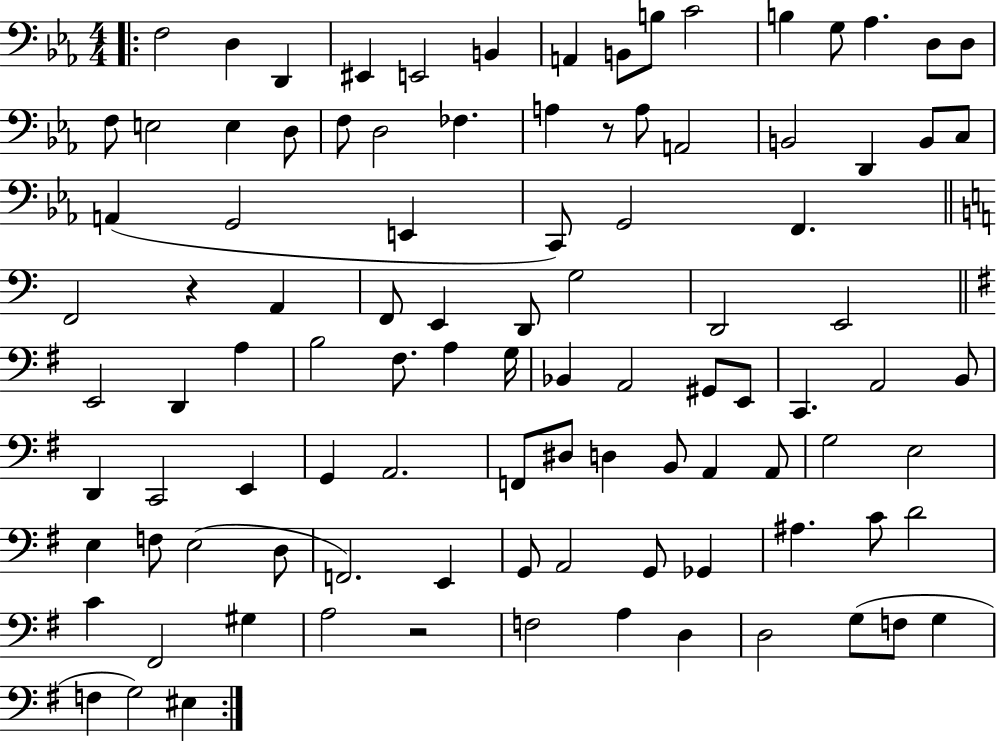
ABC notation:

X:1
T:
M:4/4
L:1/8
K:Eb clef=bass
|: F,4 D,2 D,,2 | ^E,,2 =E,,4 =B,,2 | =A,,2 =B,, =B, C4 | =B,2 G, A,3 D, D, |
F, =E,4 =E,2 D, | F, D,4 _F,3 | =A,2 z =A, =A,,4 | =B,,4 D,,2 =B,, C, |
(=A,,2 G,,4 =E,,2 | C,,) G,,4 F,,3 ||
K:Am clef=bass
F,,4 z2 A,,2 | F,, E,,2 D,, G,4 | D,,4 E,,4 ||
K:Em clef=bass
E,,4 D,,2 A,2 | B,4 F,3/2 A,2 G,/2 | _B,,2 A,,4 ^G,, E,, | C,,3 A,,4 B,, |
D,,2 C,,4 E,,2 | G,,2 A,,6 | =F,, ^D, =D,2 B,, A,,2 A,, | G,4 E,4 |
E,2 =F, (E,4 D, | =F,,6) E,,2 | G,, A,,4 G,, _G,,2 | ^A,3 C D4 |
C2 F,,4 ^G,2 | A,4 z4 | =F,4 A,2 D,2 | D,4 (G, =F, G,2 |
=F,2 G,4) ^E,2 :|